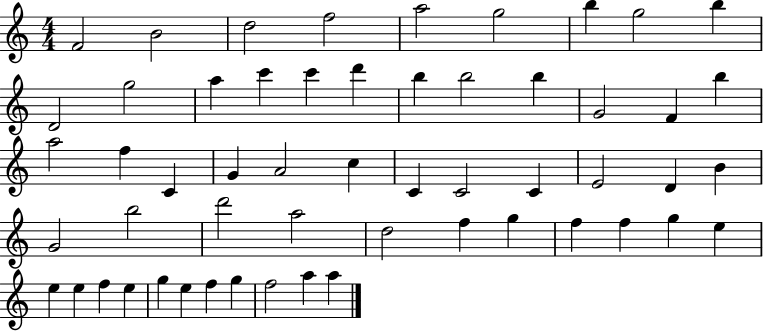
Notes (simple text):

F4/h B4/h D5/h F5/h A5/h G5/h B5/q G5/h B5/q D4/h G5/h A5/q C6/q C6/q D6/q B5/q B5/h B5/q G4/h F4/q B5/q A5/h F5/q C4/q G4/q A4/h C5/q C4/q C4/h C4/q E4/h D4/q B4/q G4/h B5/h D6/h A5/h D5/h F5/q G5/q F5/q F5/q G5/q E5/q E5/q E5/q F5/q E5/q G5/q E5/q F5/q G5/q F5/h A5/q A5/q